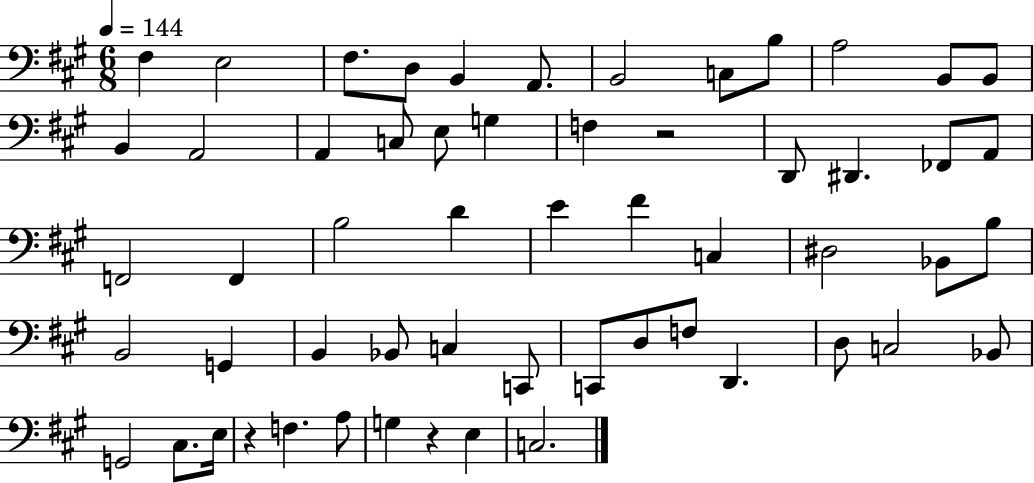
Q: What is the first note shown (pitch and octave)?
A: F#3